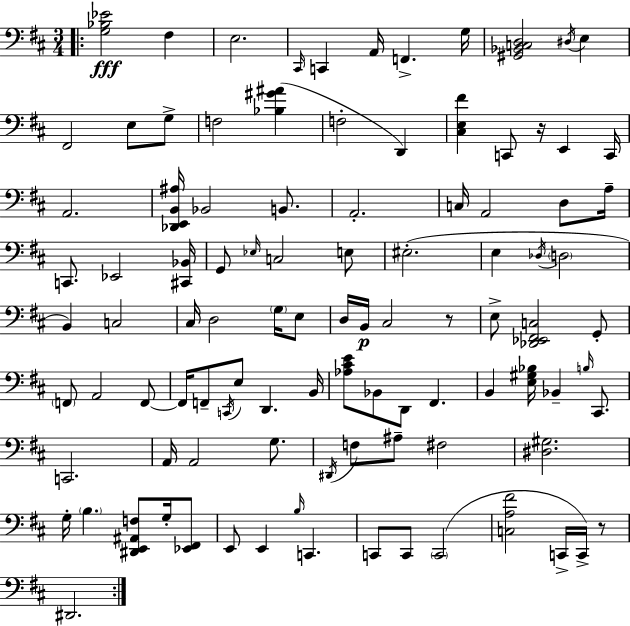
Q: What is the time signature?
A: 3/4